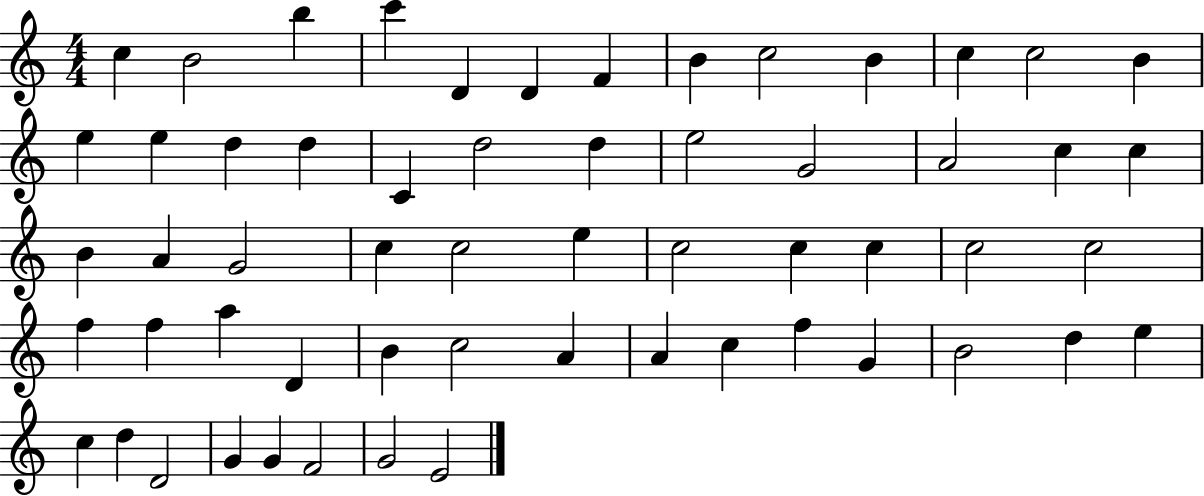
C5/q B4/h B5/q C6/q D4/q D4/q F4/q B4/q C5/h B4/q C5/q C5/h B4/q E5/q E5/q D5/q D5/q C4/q D5/h D5/q E5/h G4/h A4/h C5/q C5/q B4/q A4/q G4/h C5/q C5/h E5/q C5/h C5/q C5/q C5/h C5/h F5/q F5/q A5/q D4/q B4/q C5/h A4/q A4/q C5/q F5/q G4/q B4/h D5/q E5/q C5/q D5/q D4/h G4/q G4/q F4/h G4/h E4/h